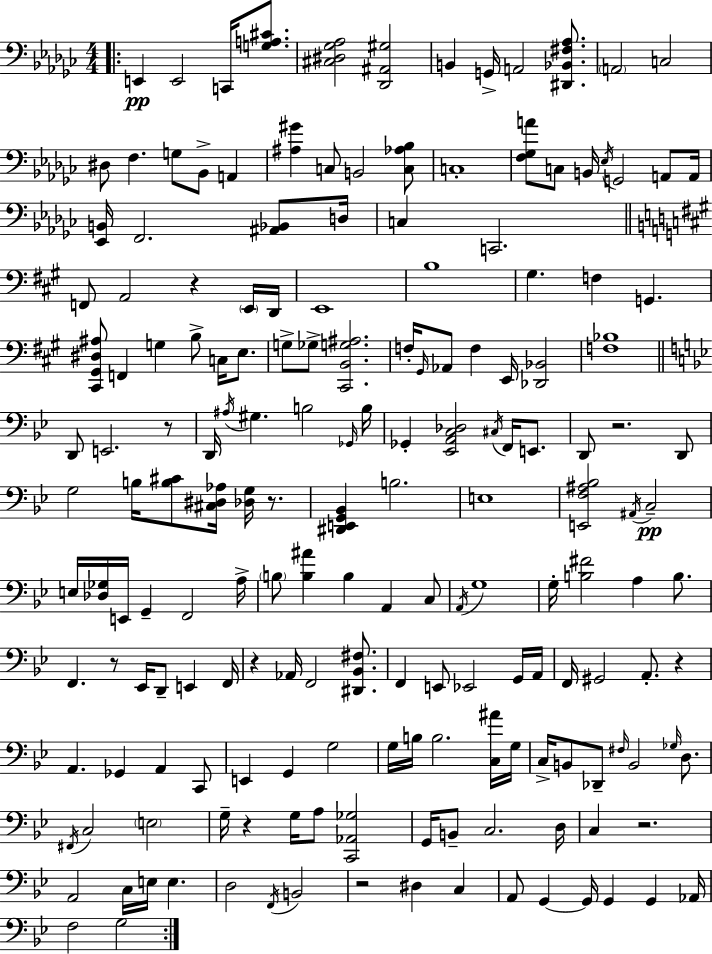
E2/q E2/h C2/s [G3,A3,C#4]/e. [C#3,D#3,Gb3,Ab3]/h [Db2,A#2,G#3]/h B2/q G2/s A2/h [D#2,Bb2,F#3,Ab3]/e. A2/h C3/h D#3/e F3/q. G3/e Bb2/e A2/q [A#3,G#4]/q C3/e B2/h [C3,Ab3,Bb3]/e C3/w [F3,Gb3,A4]/e C3/e B2/s {Eb3/s} G2/h A2/e A2/s [Eb2,B2]/s F2/h. [A#2,Bb2]/e D3/s C3/q C2/h. F2/e A2/h R/q E2/s D2/s E2/w B3/w G#3/q. F3/q G2/q. [C#2,G#2,D#3,A#3]/e F2/q G3/q B3/e C3/s E3/e. G3/e Gb3/e [C#2,B2,G3,A#3]/h. F3/s {G#2/s} Ab2/e F3/q E2/s [Db2,Bb2]/h [F3,Bb3]/w D2/e E2/h. R/e D2/s {A#3/s} G#3/q. B3/h {Gb2/s} B3/s Gb2/q [Eb2,A2,C3,Db3]/h {C#3/s} F2/s E2/e. D2/e R/h. D2/e G3/h B3/s [B3,C#4]/e [C#3,D#3,Ab3]/s [Db3,G3]/s R/e. [D#2,E2,G2,Bb2]/q B3/h. E3/w [E2,F3,A#3,Bb3]/h {A#2/s} C3/h E3/s [Db3,Gb3]/s E2/s G2/q F2/h A3/s B3/e [B3,A#4]/q B3/q A2/q C3/e {A2/s} G3/w G3/s [B3,F#4]/h A3/q B3/e. F2/q. R/e Eb2/s D2/e E2/q F2/s R/q Ab2/s F2/h [D#2,Bb2,F#3]/e. F2/q E2/e Eb2/h G2/s A2/s F2/s G#2/h A2/e. R/q A2/q. Gb2/q A2/q C2/e E2/q G2/q G3/h G3/s B3/s B3/h. [C3,A#4]/s G3/s C3/s B2/e Db2/e {F#3/s} B2/h {Gb3/s} D3/e. {F#2/s} C3/h E3/h G3/s R/q G3/s A3/e [C2,Ab2,Gb3]/h G2/s B2/e C3/h. D3/s C3/q R/h. A2/h C3/s E3/s E3/q. D3/h {F2/s} B2/h R/h D#3/q C3/q A2/e G2/q G2/s G2/q G2/q Ab2/s F3/h G3/h